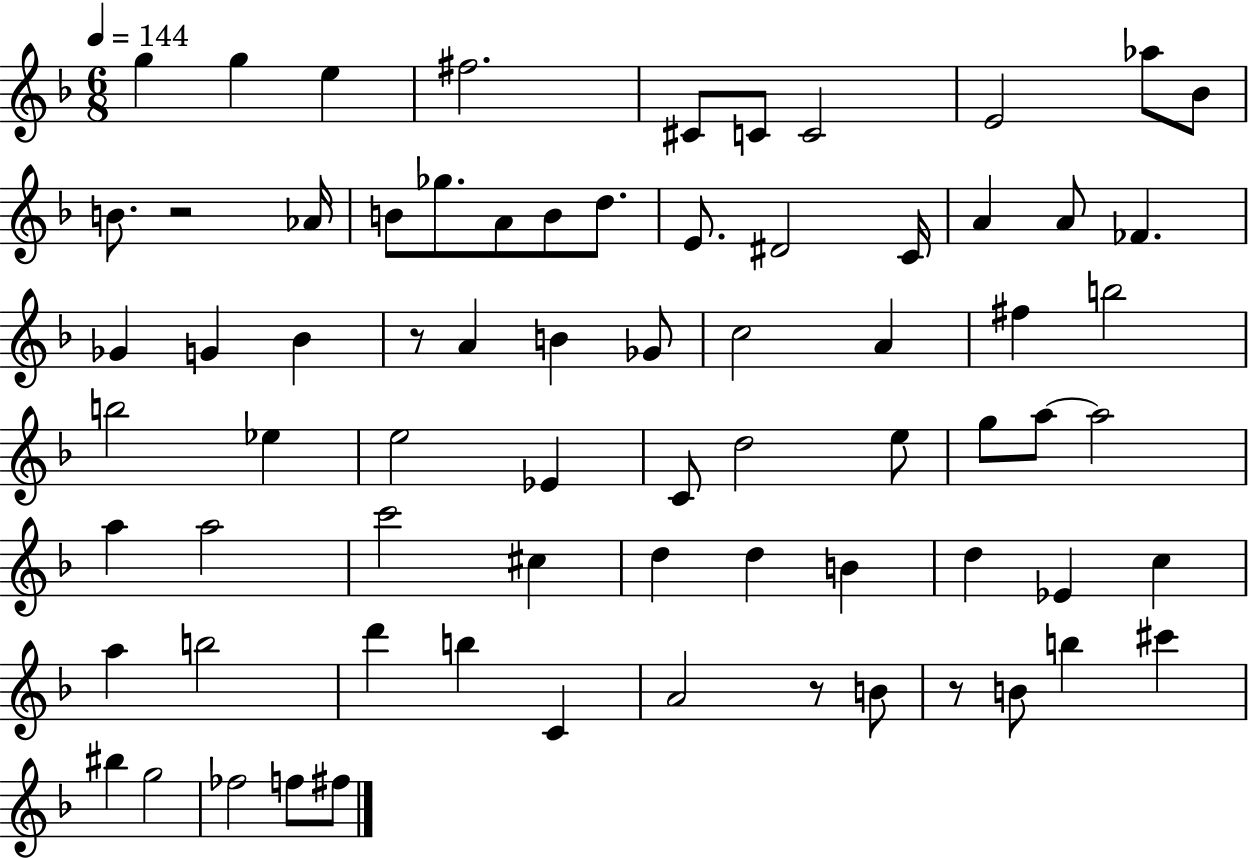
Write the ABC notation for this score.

X:1
T:
M:6/8
L:1/8
Q:1/4=144
K:F
g2 g2 e2 | ^f6 | ^C =C =C4 | E4 _a B |
=B3/2 z4 _A/2 | =B _g3/2 A =B d3/2 | E3/2 ^D4 C/2 | A2 A _F3 |
_G2 =G2 B2 | z A2 =B2 _G | c4 A2 | ^f2 =b4 |
=b4 _e2 | e4 _E2 | C d4 e | g a- a4 |
a2 a4 | c'4 ^c2 | d2 d2 =B2 | d2 _E2 c2 |
a2 =b4 | d'2 =b2 C2 | A4 z =B | z =B =b2 ^c'2 |
^b2 g4 | _f4 =f ^f |]